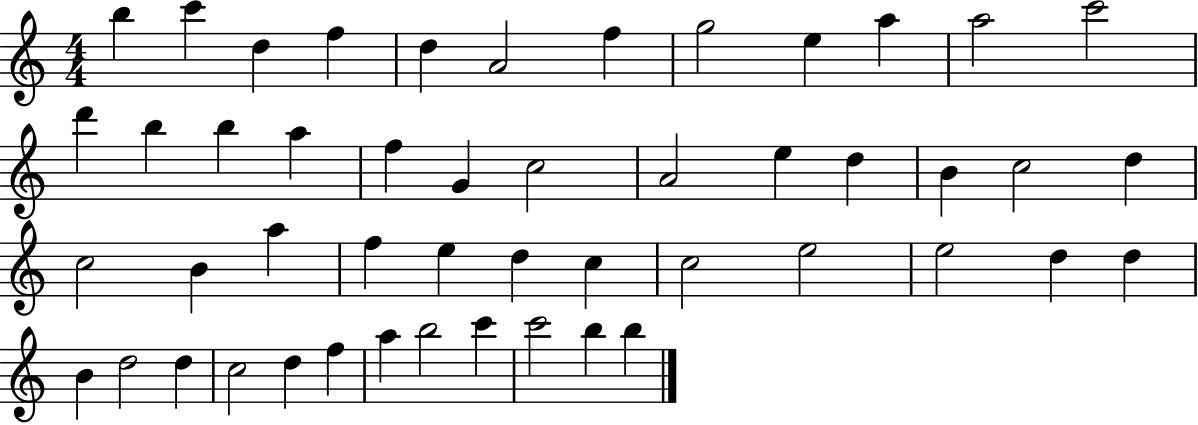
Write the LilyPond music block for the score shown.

{
  \clef treble
  \numericTimeSignature
  \time 4/4
  \key c \major
  b''4 c'''4 d''4 f''4 | d''4 a'2 f''4 | g''2 e''4 a''4 | a''2 c'''2 | \break d'''4 b''4 b''4 a''4 | f''4 g'4 c''2 | a'2 e''4 d''4 | b'4 c''2 d''4 | \break c''2 b'4 a''4 | f''4 e''4 d''4 c''4 | c''2 e''2 | e''2 d''4 d''4 | \break b'4 d''2 d''4 | c''2 d''4 f''4 | a''4 b''2 c'''4 | c'''2 b''4 b''4 | \break \bar "|."
}